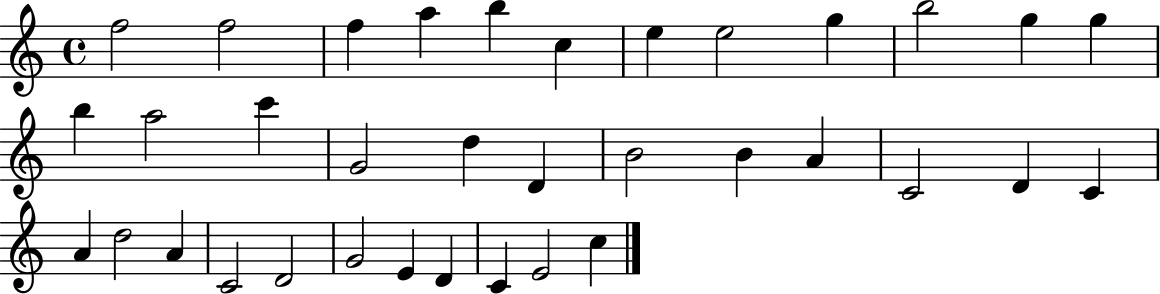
{
  \clef treble
  \time 4/4
  \defaultTimeSignature
  \key c \major
  f''2 f''2 | f''4 a''4 b''4 c''4 | e''4 e''2 g''4 | b''2 g''4 g''4 | \break b''4 a''2 c'''4 | g'2 d''4 d'4 | b'2 b'4 a'4 | c'2 d'4 c'4 | \break a'4 d''2 a'4 | c'2 d'2 | g'2 e'4 d'4 | c'4 e'2 c''4 | \break \bar "|."
}